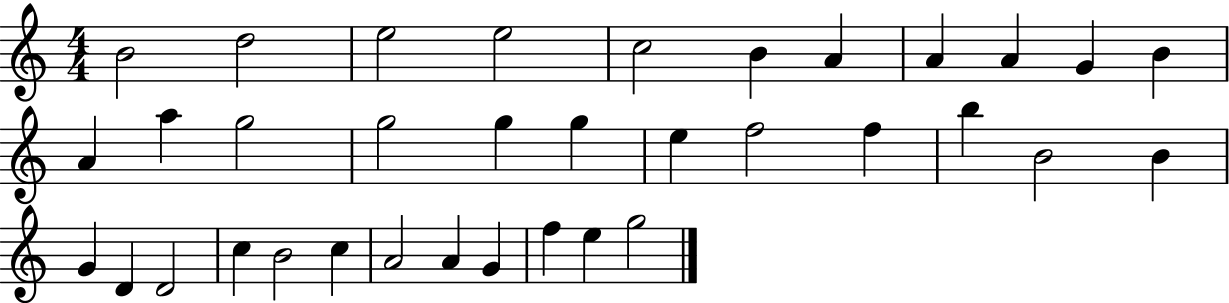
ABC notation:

X:1
T:
M:4/4
L:1/8
K:C
B4 d4 | e4 e4 | c4 B2 A2 | A2 A2 G2 B2 |
A2 a2 g4 | g4 g2 g2 | e2 f4 f2 | b2 B4 B2 |
G2 D2 D4 | c2 B4 c2 | A4 A2 G2 | f2 e2 g4 |]